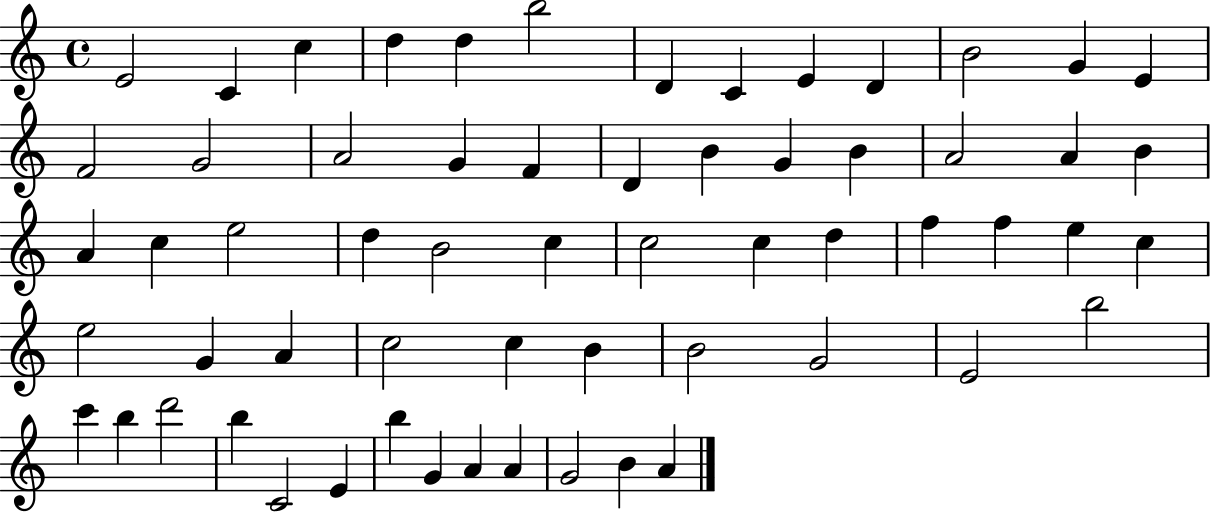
{
  \clef treble
  \time 4/4
  \defaultTimeSignature
  \key c \major
  e'2 c'4 c''4 | d''4 d''4 b''2 | d'4 c'4 e'4 d'4 | b'2 g'4 e'4 | \break f'2 g'2 | a'2 g'4 f'4 | d'4 b'4 g'4 b'4 | a'2 a'4 b'4 | \break a'4 c''4 e''2 | d''4 b'2 c''4 | c''2 c''4 d''4 | f''4 f''4 e''4 c''4 | \break e''2 g'4 a'4 | c''2 c''4 b'4 | b'2 g'2 | e'2 b''2 | \break c'''4 b''4 d'''2 | b''4 c'2 e'4 | b''4 g'4 a'4 a'4 | g'2 b'4 a'4 | \break \bar "|."
}